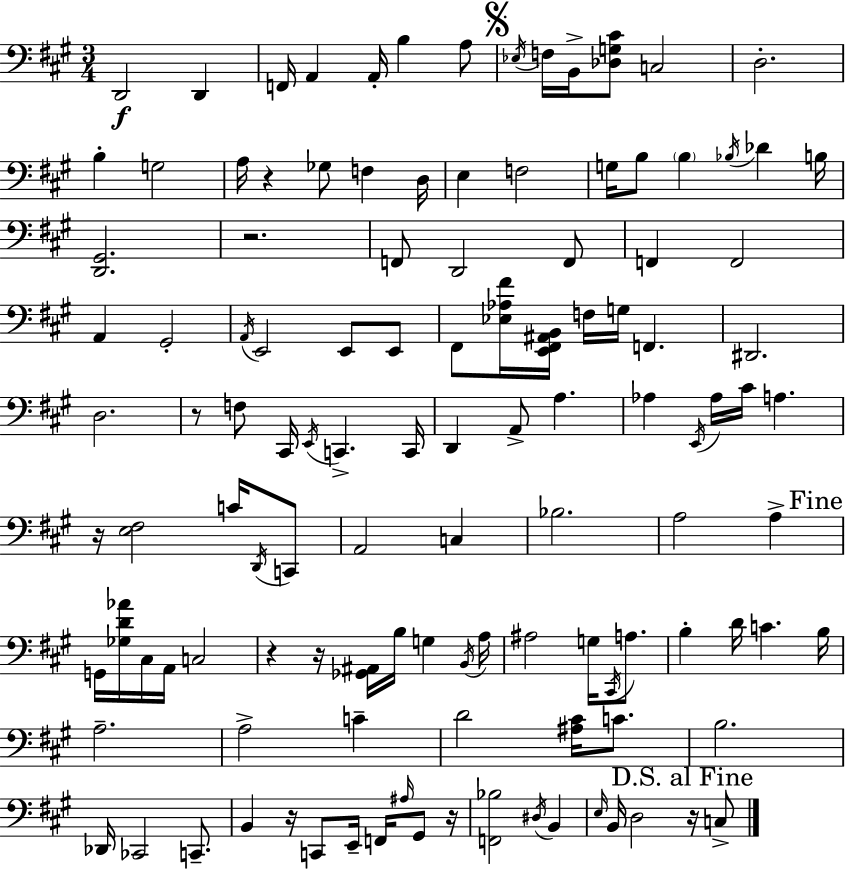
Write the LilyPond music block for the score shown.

{
  \clef bass
  \numericTimeSignature
  \time 3/4
  \key a \major
  d,2\f d,4 | f,16 a,4 a,16-. b4 a8 | \mark \markup { \musicglyph "scripts.segno" } \acciaccatura { ees16 } f16 b,16-> <des g cis'>8 c2 | d2.-. | \break b4-. g2 | a16 r4 ges8 f4 d16 | e4 f2 | g16 b8 \parenthesize b4 \acciaccatura { bes16 } des'4 b16 | \break <d, gis,>2. | r2. | f,8 d,2 f,8 | f,4 f,2 | \break a,4 gis,2-. | \acciaccatura { a,16 } e,2 e,8 e,8 | fis,8 <ees aes fis'>16 <e, fis, ais, b,>16 f16 g16 f,4. | dis,2. | \break d2. | r8 f8 cis,16 \acciaccatura { e,16 } c,4.-> c,16 | d,4 a,8-> a4. | aes4 \acciaccatura { e,16 } aes16 cis'16 a4. | \break r16 <e fis>2 c'16 \acciaccatura { d,16 } c,8 | a,2 c4 | bes2. | a2 a4-> | \break \once \override Score.RehearsalMark.break-visibility = #begin-of-line-invisible \once \override Score.RehearsalMark.self-alignment-X = #RIGHT \mark "Fine" g,16 <ges d' aes'>16 cis16 a,16 c2 | r4 r16 <ges, ais,>16 b16 g4 \acciaccatura { b,16 } a16 | ais2 g16 \acciaccatura { cis,16 } a8. | b4-. d'16 c'4. b16 | \break a2.-- | a2-> c'4-- | d'2 <ais cis'>16 c'8. | b2. | \break des,16 ces,2 c,8.-- | b,4 r16 c,8 e,16-- f,16 \grace { ais16 } gis,8 r16 | <f, bes>2 \acciaccatura { dis16 } b,4 | \grace { e16 } b,16 d2 r16 c8-> | \break \once \override Score.RehearsalMark.break-visibility = #begin-of-line-invisible \once \override Score.RehearsalMark.self-alignment-X = #RIGHT \mark "D.S. al Fine" \bar "|."
}